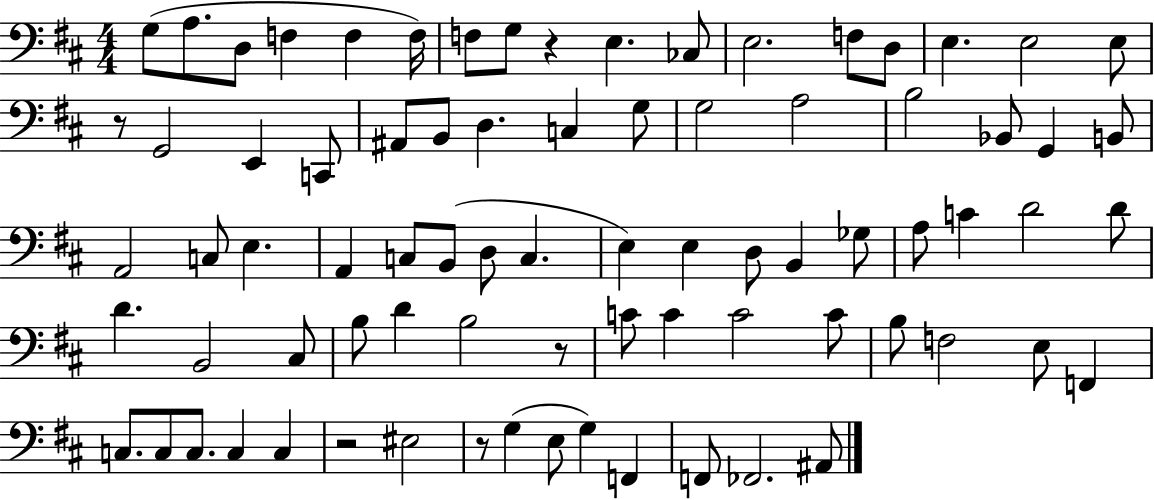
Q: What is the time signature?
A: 4/4